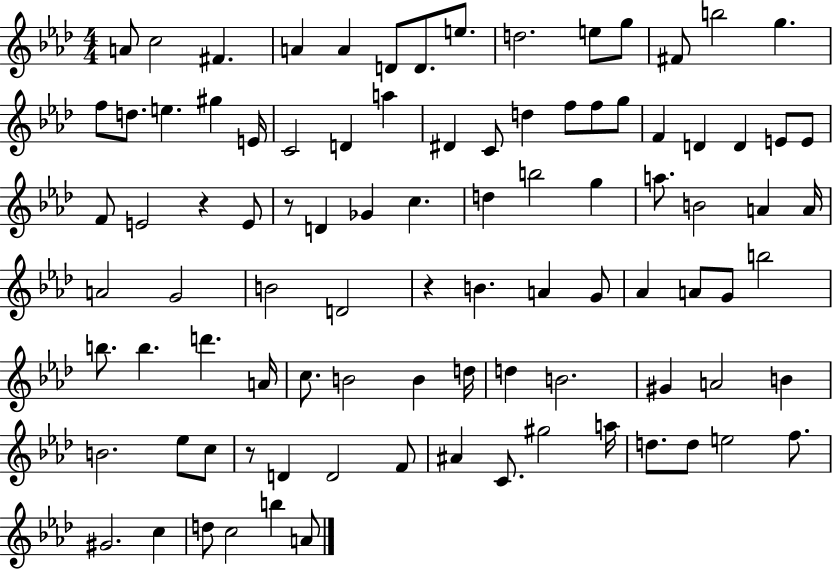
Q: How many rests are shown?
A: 4